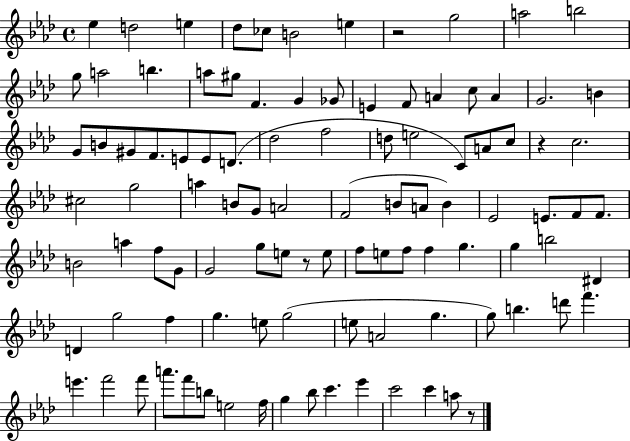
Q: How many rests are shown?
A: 4